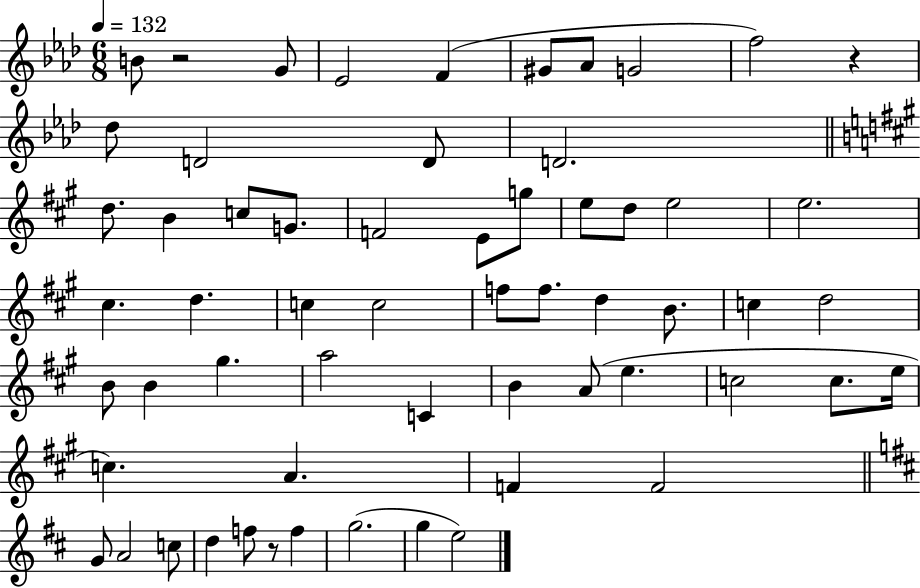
B4/e R/h G4/e Eb4/h F4/q G#4/e Ab4/e G4/h F5/h R/q Db5/e D4/h D4/e D4/h. D5/e. B4/q C5/e G4/e. F4/h E4/e G5/e E5/e D5/e E5/h E5/h. C#5/q. D5/q. C5/q C5/h F5/e F5/e. D5/q B4/e. C5/q D5/h B4/e B4/q G#5/q. A5/h C4/q B4/q A4/e E5/q. C5/h C5/e. E5/s C5/q. A4/q. F4/q F4/h G4/e A4/h C5/e D5/q F5/e R/e F5/q G5/h. G5/q E5/h